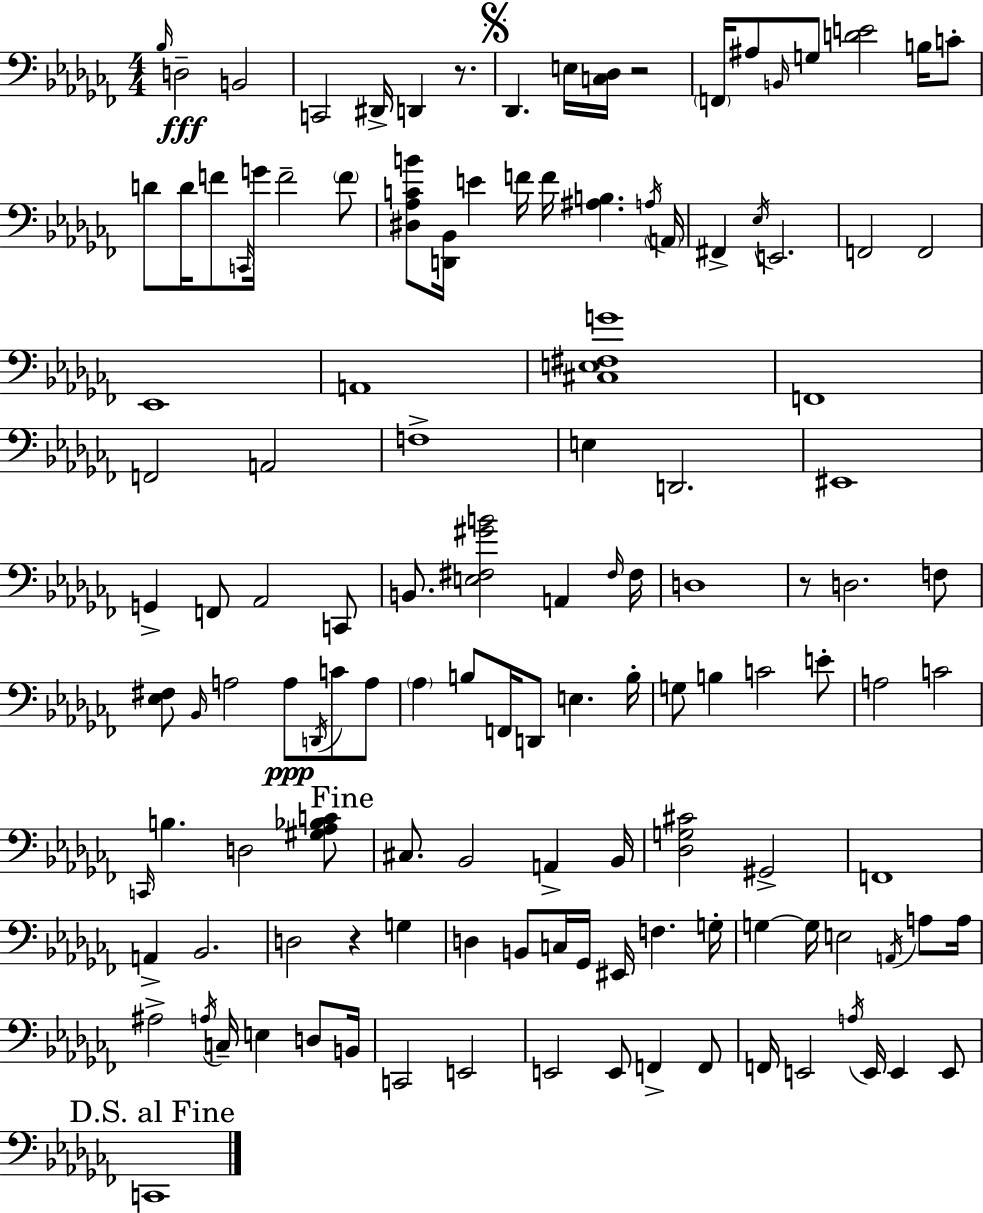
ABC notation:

X:1
T:
M:4/4
L:1/8
K:Abm clef=bass
{B,/2} !fff!!tenuto!=D,4 =B,,4 | =C,,4 !accent!^D,,/2 =D,,2 z3/2 !segno!| D,,3 =E,/2 [=C,D,]/2 z4 | =F,,/2 ^A, {=B,,/2} =G, [=D=E]4 =B,/2 .=C |
=D =D/2 =F {=C,,/2} =G/2 !tenuto!=F4 =F | [^D,A,=C=B] [=D,,_B,,]/2 =E2 =F/2 =F/2 [^A,=B,]3 {/=A,/2} =A,,/2 | !accent!^F,,2 {/E,/2} =E,,6 | =F,,4 =F,,4 |
E,,8 | =A,,8 | [^C,=E,^F,=G]8 | =F,,8 |
=F,,4 =A,,4 | !accent!=F,8 | =E,2 =D,,6 | ^E,,8 |
!accent!=G,,2 =F,, A,,4 =C,, | =B,,3/2 [=E,^F,^G=B]4 =A,,2 {^F,/2} ^F,/2 | =D,8 | z =D,6 =F, |
[E,^F,] {B,,/2} =A,4 !ppp!=A, {/=D,,/2} =C =A, | A,2 =B, =F,,/2 =D,, =E,3 .=B,/2 | =G, =B,2 =C4 .=E | =A,4 =C4 |
{=C,,/2} =B,3 =D,4 [^G,A,_B,=C] "^Fine"| ^C,3/2 B,,4 !accent!=A,,2 B,,/2 | [D,=G,^C]4 !accent!^G,,4 | =F,,8 |
!accent!=A,,2 B,,6 | =D,4 z2 =G,2 | =D,2 =B,, =C,/2 G,,/2 ^E,,/2 =F,3 .=G,/2 | =G,2- =G,/2 =E,4 {/=A,,/2} =A, =A,/2 |
!accent!^A,4 {/=A,/2} !tenuto!=C,/2 =E,2 =D, =B,,/2 | =C,,4 =E,,4 | =E,,4 =E,, !accent!=F,,2 =F,, | =F,,/2 =E,,4 {/=A,/2} =E,,/2 =E,,2 =E,, |
=C,,8 "^D.S. al Fine"|]